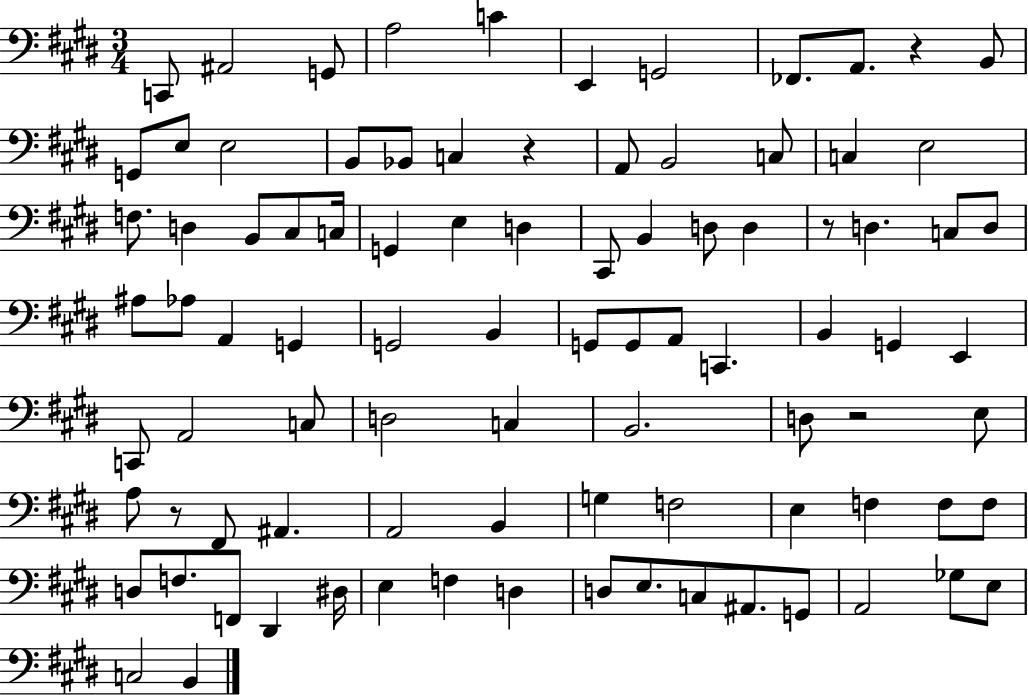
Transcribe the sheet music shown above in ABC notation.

X:1
T:
M:3/4
L:1/8
K:E clef=bass
=C,, ^A,,4 =G,, | A,4 =C2 | E,,2 =G,,4 | _F,,3/2 A,,3/2 z2 B,, |
=G,, E, E,4 | B,, _B,, =C,2 z2 | A,, B,,4 =C, | =C,2 E,4 |
=F,3/2 =D,2 B,, C, =C,/2 | =G,,2 E,2 =D,2 | C,, B,,2 =D, =D,2 | z =D,3 =C, =D, |
^A, _A, =A,,2 =G,,2 | =G,,4 B,,2 | =G,, =G,, A,, =C,,3 | B,,2 =G,,2 E,,2 |
=C,, A,,4 =C, | =D,4 =C,2 | B,,6 | =D, z4 E, |
A, z F,, ^A,,3 | A,,4 B,,2 | =G,2 =F,4 | E,2 =F,2 =F, =F, |
=D, =F,3/2 =F,, ^D,,2 ^D,/2 | E,2 =F,2 =D,2 | =D, E,3/2 =C, ^A,,3/2 =G,, | A,,4 _G, E, |
=C,4 B,,2 |]